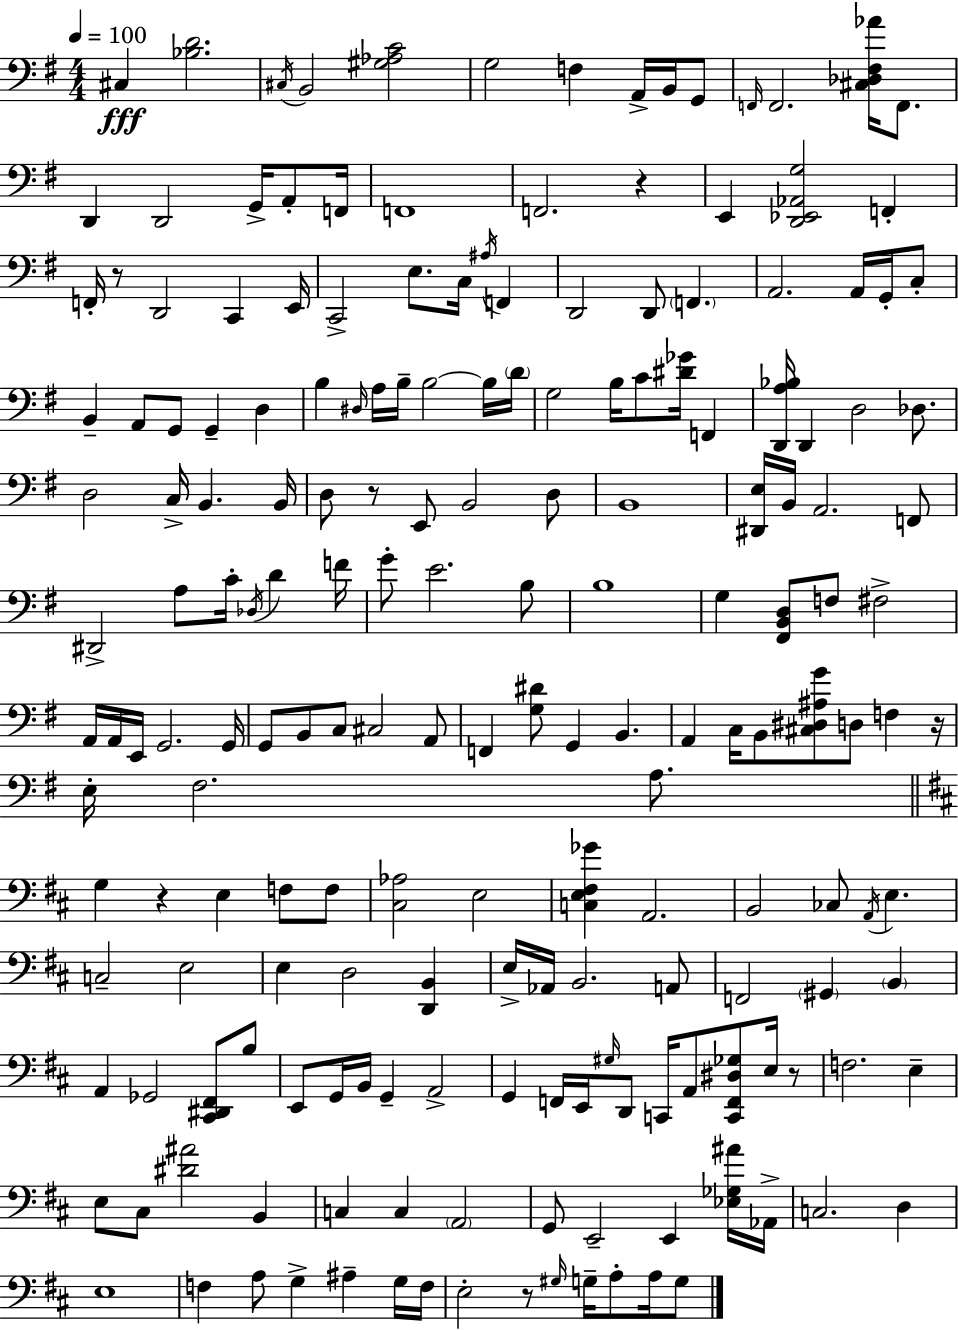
X:1
T:
M:4/4
L:1/8
Q:1/4=100
K:Em clef=bass
!fff!^C,2 [_B,D]6 | {/^C,/2} B,,4 [^G,_A,=C]4 | G,4 =F,2 !accent!A,,/2 B,,/2 G,, | {=F,,/2} =F,,6 [^C,_D,^F,_A]/2 =F,,3/2 |
D,,2 D,,4 !accent!G,,/2 .A,, =F,,/2 | =F,,8 | =F,,6 z2 | E,,2 [D,,_E,,_A,,G,]4 .=F,,2 |
.=F,,/2 z D,,4 C,,2 E,,/2 | !accent!C,,4 E,3/2 C,/2 {/^A,/2} =F,,2 | D,,4 D,, =F,,3 | A,,6 A,,/2 .G,,/2 .C, |
!tenuto!B,,2 A,, G,, !tenuto!G,,2 D,2 | B,2 {^D,/2} A,/2 !tenuto!B,/2 B,4- B,/2 =D/2 | G,4 B,/2 C [^D_G]/2 =F,,2 | [D,,A,_B,]/2 D,,2 D,4 _D,3/2 |
D,4 !accent!C,/2 B,,3 B,,/2 | D, z E,, B,,4 D, | B,,8 | [^D,,E,]/2 B,,/2 A,,6 =F,, |
!accent!^D,,4 A, .C/2 {/_D,/2} =D2 =F/2 | .G E6 B, | B,8 | G,2 [F,,B,,D,] =F, !accent!^F,4 |
A,,/2 A,,/2 E,,/2 G,,6 G,,/2 | G,, B,, C, ^C,4 A,, | =F,,2 [G,^D] G,,2 B,,3 | A,,2 C,/2 B,, [^C,^D,^A,G] =D, =F,2 z/2 |
.E,/2 F,6 A,3/2 ||
K:D clef=bass
G,2 z2 E,2 =F, =F, | [C,_A,]4 E,4 | [=C,E,F,_G]2 A,,6 | B,,4 _C, {/A,,/2} E,3 |
!tenuto!=C,4 E,4 | E,2 D,4 [D,,B,,]2 | !accent!E,/2 _A,,/2 B,,6 =A,, | =F,,4 ^G,,2 B,,2 |
A,,2 _G,,4 [C,,^D,,F,,] B, | E,, G,,/2 B,,/2 !tenuto!G,,2 !accent!A,,4 | G,,2 =F,,/2 E,,/2 {^G,/2} D,, =C,,/2 A,, [=C,,=F,,^D,_G,] E,/2 z | =F,6 !tenuto!E,2 |
E, C, [^D^A]4 B,,2 | =C,2 =C,2 A,,4 | G,, !tenuto!E,,4 E,,2 [_E,_G,^A]/2 !accent!_A,,/2 | =C,6 D,2 |
E,8 | =F,2 A, !accent!G,2 !tenuto!^A,2 G,/2 =F,/2 | .E,4 z {^G,/2} !tenuto!=G,/2 .A, A,/2 =G, |]